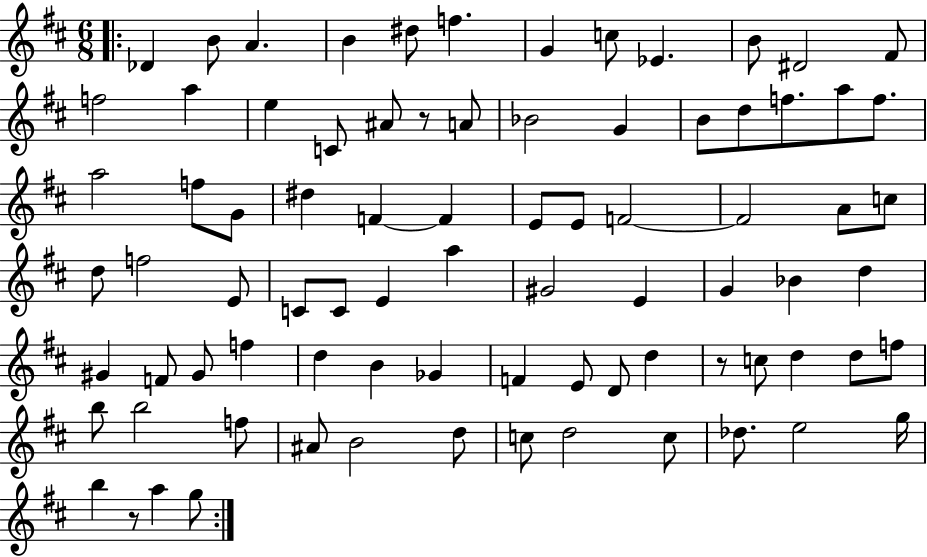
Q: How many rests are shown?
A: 3